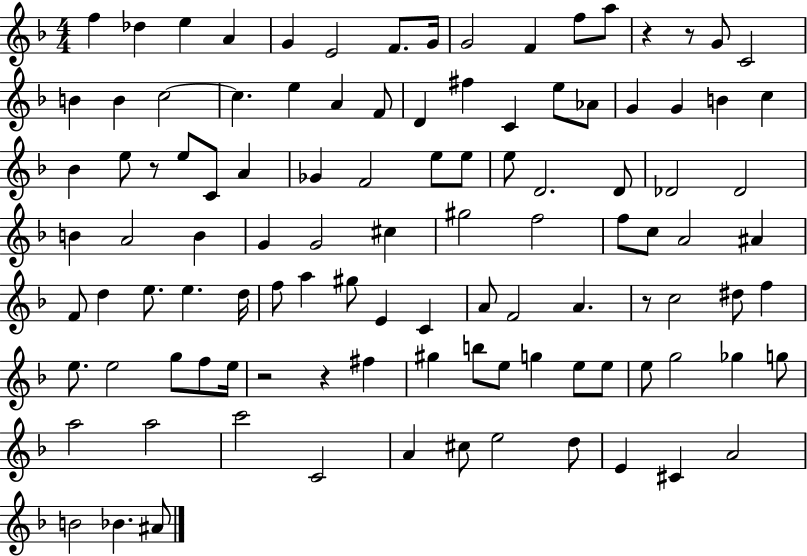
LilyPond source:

{
  \clef treble
  \numericTimeSignature
  \time 4/4
  \key f \major
  f''4 des''4 e''4 a'4 | g'4 e'2 f'8. g'16 | g'2 f'4 f''8 a''8 | r4 r8 g'8 c'2 | \break b'4 b'4 c''2~ | c''4. e''4 a'4 f'8 | d'4 fis''4 c'4 e''8 aes'8 | g'4 g'4 b'4 c''4 | \break bes'4 e''8 r8 e''8 c'8 a'4 | ges'4 f'2 e''8 e''8 | e''8 d'2. d'8 | des'2 des'2 | \break b'4 a'2 b'4 | g'4 g'2 cis''4 | gis''2 f''2 | f''8 c''8 a'2 ais'4 | \break f'8 d''4 e''8. e''4. d''16 | f''8 a''4 gis''8 e'4 c'4 | a'8 f'2 a'4. | r8 c''2 dis''8 f''4 | \break e''8. e''2 g''8 f''8 e''16 | r2 r4 fis''4 | gis''4 b''8 e''8 g''4 e''8 e''8 | e''8 g''2 ges''4 g''8 | \break a''2 a''2 | c'''2 c'2 | a'4 cis''8 e''2 d''8 | e'4 cis'4 a'2 | \break b'2 bes'4. ais'8 | \bar "|."
}